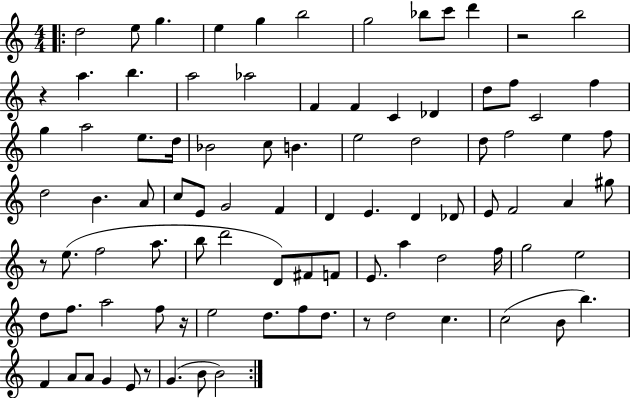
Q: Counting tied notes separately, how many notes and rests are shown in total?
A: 92